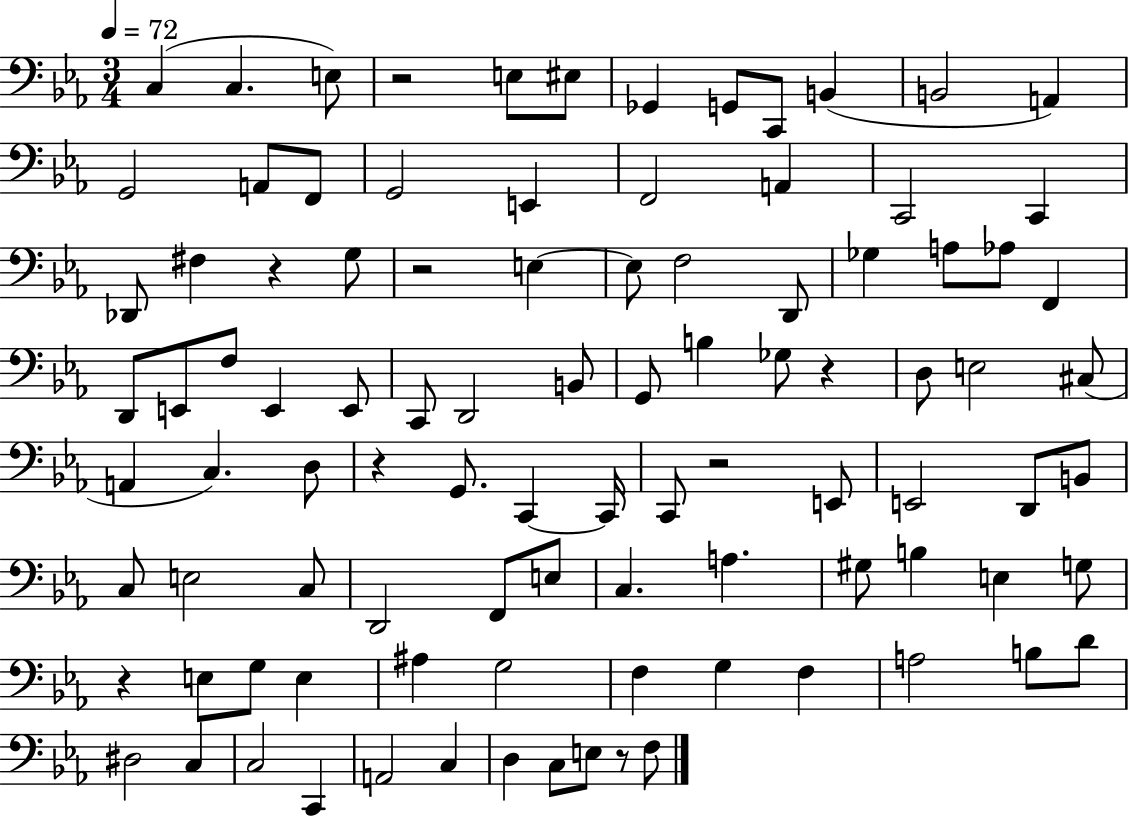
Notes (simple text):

C3/q C3/q. E3/e R/h E3/e E#3/e Gb2/q G2/e C2/e B2/q B2/h A2/q G2/h A2/e F2/e G2/h E2/q F2/h A2/q C2/h C2/q Db2/e F#3/q R/q G3/e R/h E3/q E3/e F3/h D2/e Gb3/q A3/e Ab3/e F2/q D2/e E2/e F3/e E2/q E2/e C2/e D2/h B2/e G2/e B3/q Gb3/e R/q D3/e E3/h C#3/e A2/q C3/q. D3/e R/q G2/e. C2/q C2/s C2/e R/h E2/e E2/h D2/e B2/e C3/e E3/h C3/e D2/h F2/e E3/e C3/q. A3/q. G#3/e B3/q E3/q G3/e R/q E3/e G3/e E3/q A#3/q G3/h F3/q G3/q F3/q A3/h B3/e D4/e D#3/h C3/q C3/h C2/q A2/h C3/q D3/q C3/e E3/e R/e F3/e